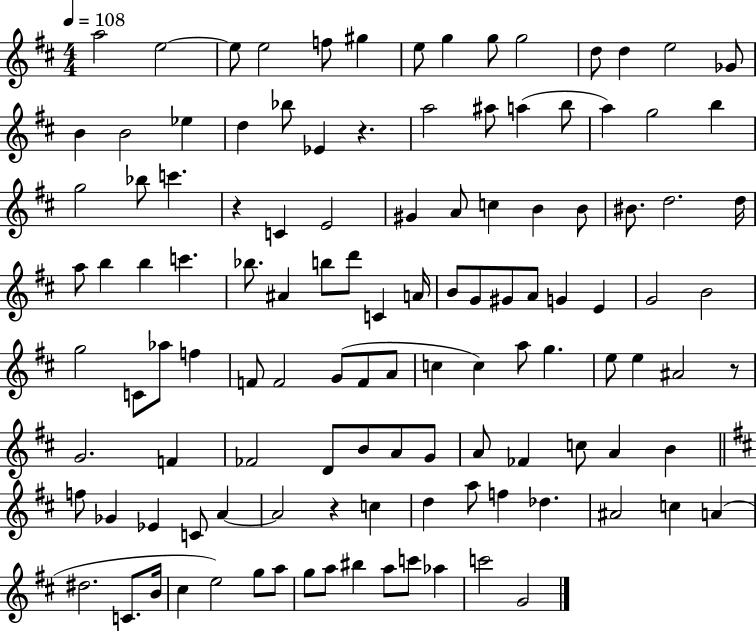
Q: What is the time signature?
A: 4/4